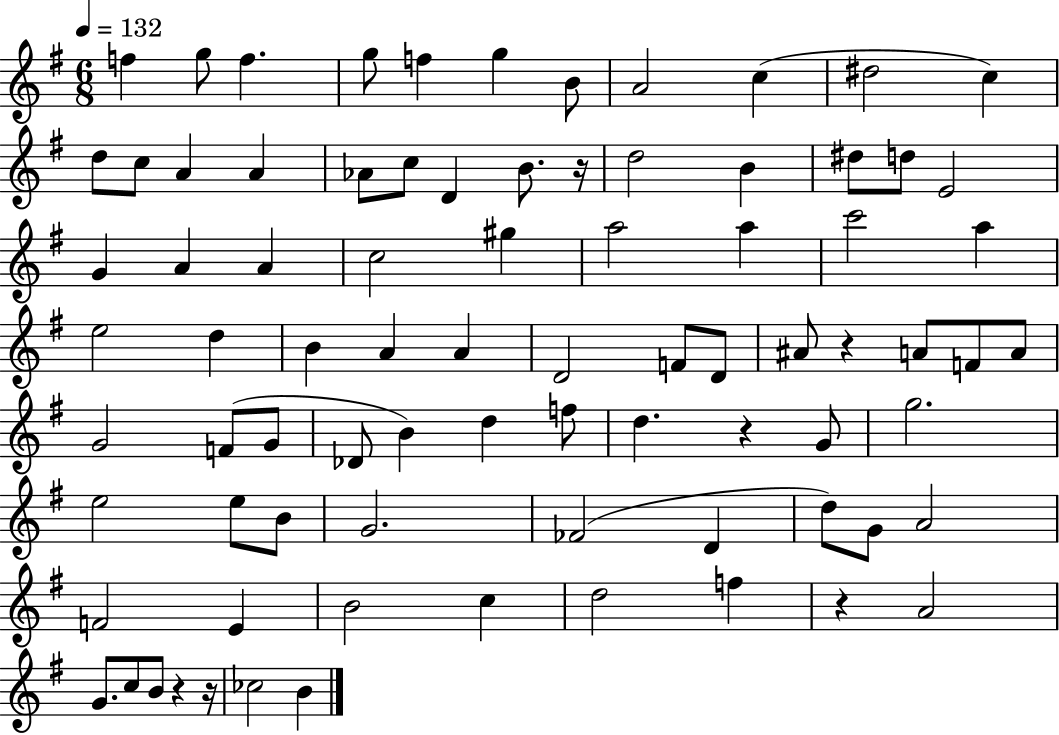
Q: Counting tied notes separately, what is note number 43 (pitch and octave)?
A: A4